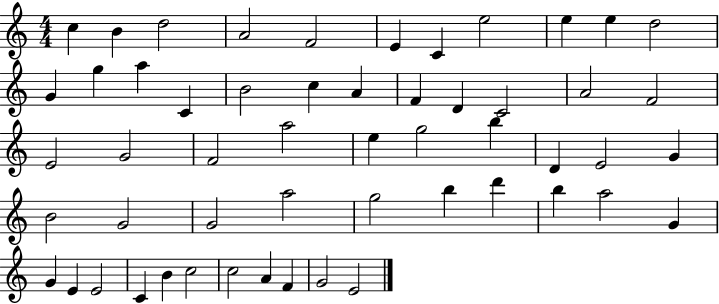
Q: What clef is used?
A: treble